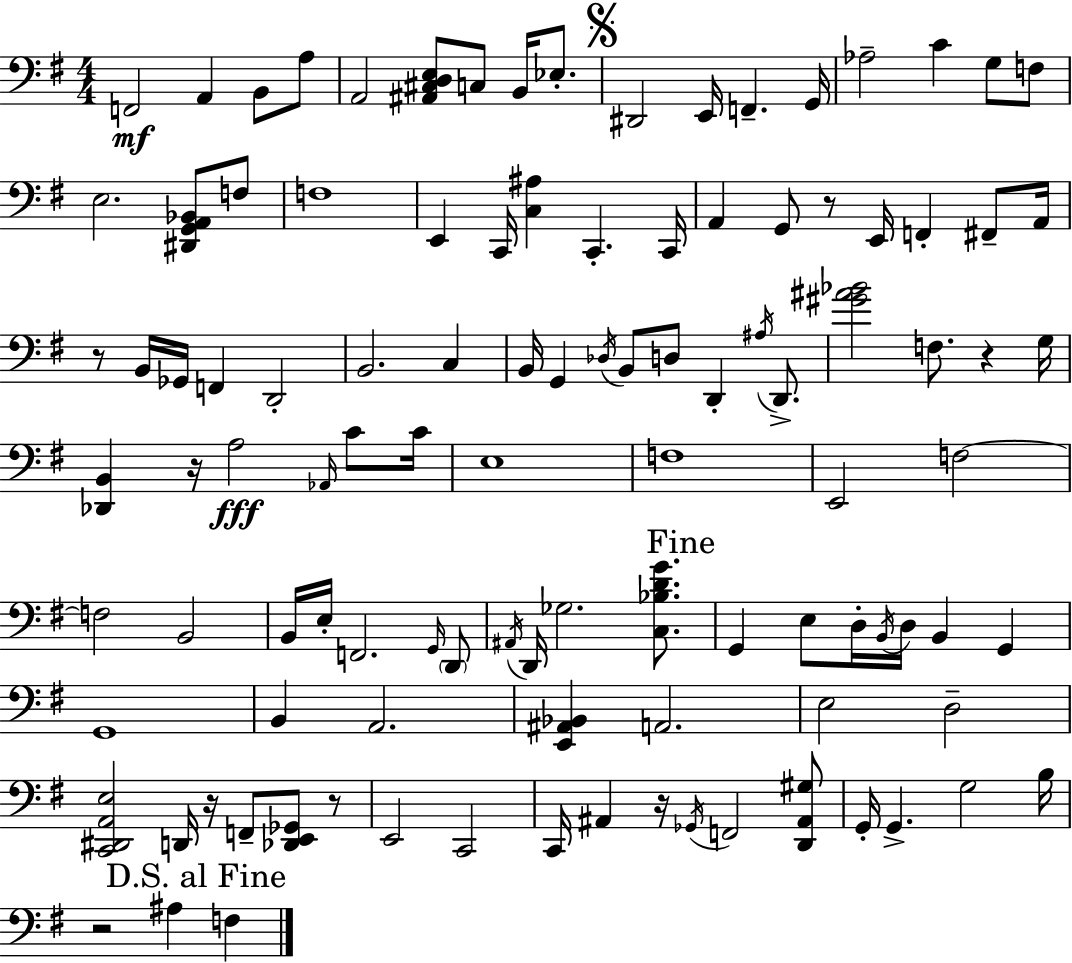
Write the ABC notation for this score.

X:1
T:
M:4/4
L:1/8
K:Em clef=bass
!mf!=F,,4 A,,2 B,, A, | A,,4 [^A,,^C,D,E,] =C, B,,/2 ._E,3/2 !segno!| ^D,,4 E,,/2 !tenuto!=F,,3 G,,/2 | !tenuto!_A,4 C2 G, =F, |
E,6 [^D,,G,,A,,_B,,] =F, | =F,8 | E,,2 C,,/2 [C,^A,]2 .C,,3 C,,/2 | A,,2 G,, z E,,/2 .=F,,2 !tenuto!^F,, A,,/2 |
z B,,/2 _G,,/2 =F,,2 .D,,4 | B,,6 C,2 | B,,/2 G,,2 {/_D,/2} B,, =D, .=D,,2 {/^A,/2} !accent!=D,,3/2 | [^G^A_B]4 =F,3/2 z2 =G,/2 |
[_D,,B,,]2 z/2 !fff!A,4 {_A,,/2} C C/2 | E,8 | =F,8 | E,,4 =F,4- |
=F,4 B,,4 | B,,/2 .E,/2 =F,,6 {G,,/2} D,, | {/^A,,/2} D,,/2 _G,6 [C,_B,D=G]3/2 "^Fine"| G,,2 E, .D,/2 {/B,,/2} D,/2 B,,2 G,,2 |
G,,8 | B,,2 A,,6 | [E,,^A,,_B,,]2 =A,,6 | E,4 !tenuto!D,4 |
[C,,^D,,A,,E,]4 =D,,/2 z/2 !tenuto!=F,, [_D,,E,,_G,,] z | E,,4 C,,4 | C,,/2 ^A,,2 z/2 {/_G,,/2} =F,,4 [D,,^A,,^G,] | .G,,/2 !accent!G,,3 G,4 B,/2 |
z4 ^A,2 =F,2 "^D.S. al Fine"|]